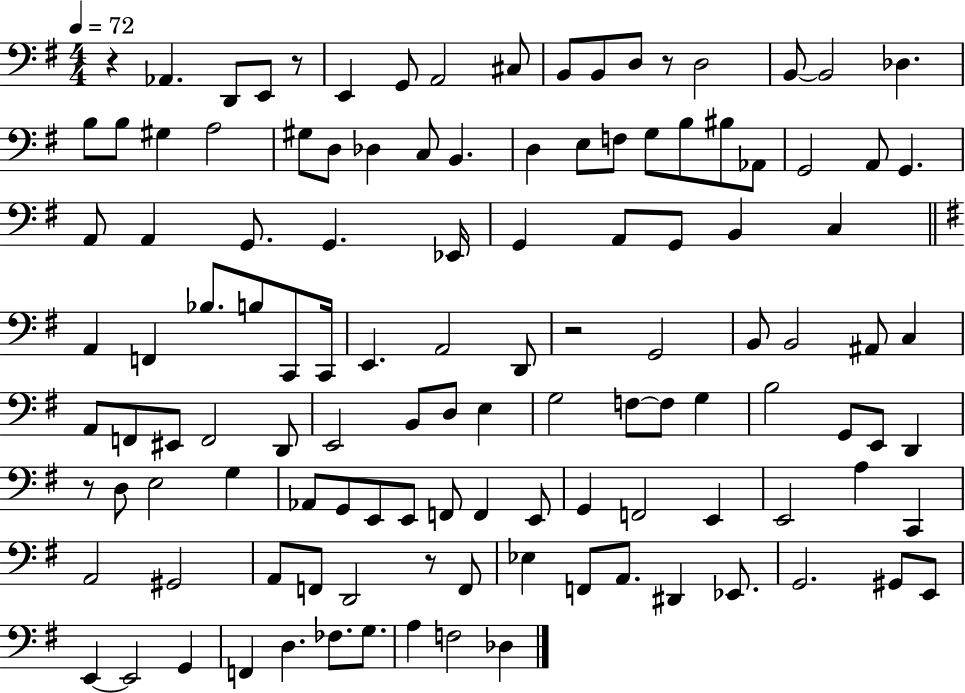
{
  \clef bass
  \numericTimeSignature
  \time 4/4
  \key g \major
  \tempo 4 = 72
  r4 aes,4. d,8 e,8 r8 | e,4 g,8 a,2 cis8 | b,8 b,8 d8 r8 d2 | b,8~ b,2 des4. | \break b8 b8 gis4 a2 | gis8 d8 des4 c8 b,4. | d4 e8 f8 g8 b8 bis8 aes,8 | g,2 a,8 g,4. | \break a,8 a,4 g,8. g,4. ees,16 | g,4 a,8 g,8 b,4 c4 | \bar "||" \break \key g \major a,4 f,4 bes8. b8 c,8 c,16 | e,4. a,2 d,8 | r2 g,2 | b,8 b,2 ais,8 c4 | \break a,8 f,8 eis,8 f,2 d,8 | e,2 b,8 d8 e4 | g2 f8~ f8 g4 | b2 g,8 e,8 d,4 | \break r8 d8 e2 g4 | aes,8 g,8 e,8 e,8 f,8 f,4 e,8 | g,4 f,2 e,4 | e,2 a4 c,4 | \break a,2 gis,2 | a,8 f,8 d,2 r8 f,8 | ees4 f,8 a,8. dis,4 ees,8. | g,2. gis,8 e,8 | \break e,4~ e,2 g,4 | f,4 d4. fes8. g8. | a4 f2 des4 | \bar "|."
}